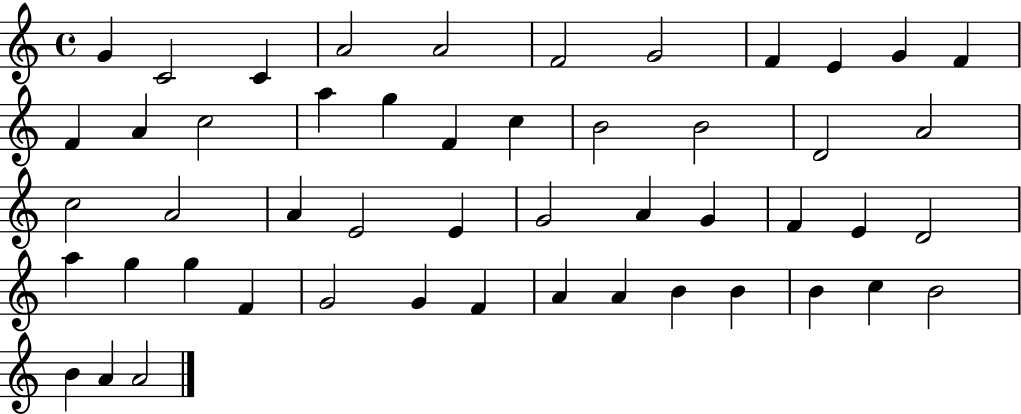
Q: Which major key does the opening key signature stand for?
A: C major